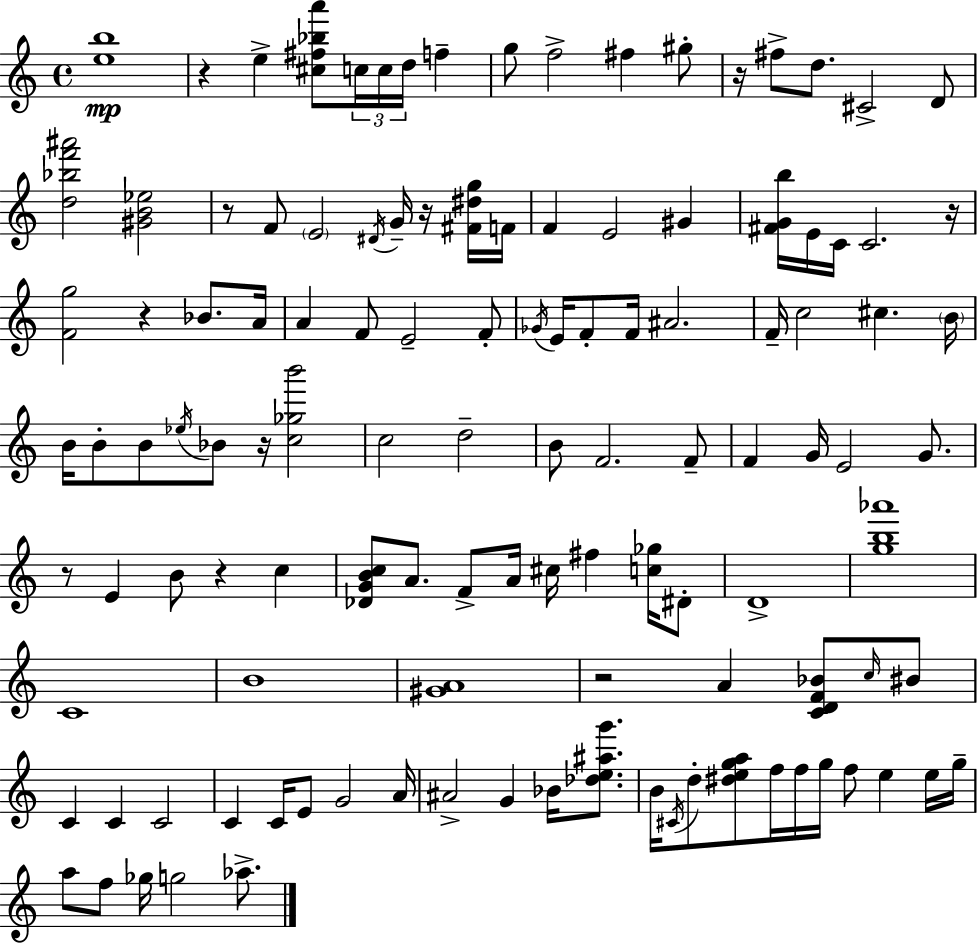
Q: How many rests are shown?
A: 10